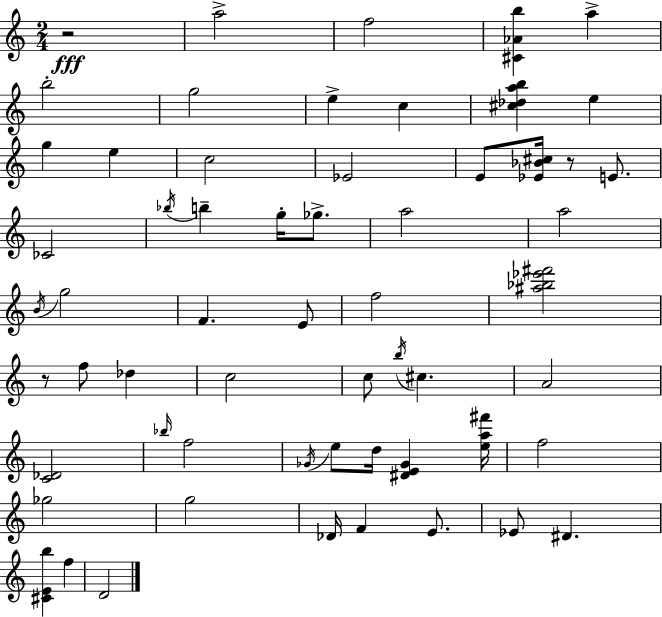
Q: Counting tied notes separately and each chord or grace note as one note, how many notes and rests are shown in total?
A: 59